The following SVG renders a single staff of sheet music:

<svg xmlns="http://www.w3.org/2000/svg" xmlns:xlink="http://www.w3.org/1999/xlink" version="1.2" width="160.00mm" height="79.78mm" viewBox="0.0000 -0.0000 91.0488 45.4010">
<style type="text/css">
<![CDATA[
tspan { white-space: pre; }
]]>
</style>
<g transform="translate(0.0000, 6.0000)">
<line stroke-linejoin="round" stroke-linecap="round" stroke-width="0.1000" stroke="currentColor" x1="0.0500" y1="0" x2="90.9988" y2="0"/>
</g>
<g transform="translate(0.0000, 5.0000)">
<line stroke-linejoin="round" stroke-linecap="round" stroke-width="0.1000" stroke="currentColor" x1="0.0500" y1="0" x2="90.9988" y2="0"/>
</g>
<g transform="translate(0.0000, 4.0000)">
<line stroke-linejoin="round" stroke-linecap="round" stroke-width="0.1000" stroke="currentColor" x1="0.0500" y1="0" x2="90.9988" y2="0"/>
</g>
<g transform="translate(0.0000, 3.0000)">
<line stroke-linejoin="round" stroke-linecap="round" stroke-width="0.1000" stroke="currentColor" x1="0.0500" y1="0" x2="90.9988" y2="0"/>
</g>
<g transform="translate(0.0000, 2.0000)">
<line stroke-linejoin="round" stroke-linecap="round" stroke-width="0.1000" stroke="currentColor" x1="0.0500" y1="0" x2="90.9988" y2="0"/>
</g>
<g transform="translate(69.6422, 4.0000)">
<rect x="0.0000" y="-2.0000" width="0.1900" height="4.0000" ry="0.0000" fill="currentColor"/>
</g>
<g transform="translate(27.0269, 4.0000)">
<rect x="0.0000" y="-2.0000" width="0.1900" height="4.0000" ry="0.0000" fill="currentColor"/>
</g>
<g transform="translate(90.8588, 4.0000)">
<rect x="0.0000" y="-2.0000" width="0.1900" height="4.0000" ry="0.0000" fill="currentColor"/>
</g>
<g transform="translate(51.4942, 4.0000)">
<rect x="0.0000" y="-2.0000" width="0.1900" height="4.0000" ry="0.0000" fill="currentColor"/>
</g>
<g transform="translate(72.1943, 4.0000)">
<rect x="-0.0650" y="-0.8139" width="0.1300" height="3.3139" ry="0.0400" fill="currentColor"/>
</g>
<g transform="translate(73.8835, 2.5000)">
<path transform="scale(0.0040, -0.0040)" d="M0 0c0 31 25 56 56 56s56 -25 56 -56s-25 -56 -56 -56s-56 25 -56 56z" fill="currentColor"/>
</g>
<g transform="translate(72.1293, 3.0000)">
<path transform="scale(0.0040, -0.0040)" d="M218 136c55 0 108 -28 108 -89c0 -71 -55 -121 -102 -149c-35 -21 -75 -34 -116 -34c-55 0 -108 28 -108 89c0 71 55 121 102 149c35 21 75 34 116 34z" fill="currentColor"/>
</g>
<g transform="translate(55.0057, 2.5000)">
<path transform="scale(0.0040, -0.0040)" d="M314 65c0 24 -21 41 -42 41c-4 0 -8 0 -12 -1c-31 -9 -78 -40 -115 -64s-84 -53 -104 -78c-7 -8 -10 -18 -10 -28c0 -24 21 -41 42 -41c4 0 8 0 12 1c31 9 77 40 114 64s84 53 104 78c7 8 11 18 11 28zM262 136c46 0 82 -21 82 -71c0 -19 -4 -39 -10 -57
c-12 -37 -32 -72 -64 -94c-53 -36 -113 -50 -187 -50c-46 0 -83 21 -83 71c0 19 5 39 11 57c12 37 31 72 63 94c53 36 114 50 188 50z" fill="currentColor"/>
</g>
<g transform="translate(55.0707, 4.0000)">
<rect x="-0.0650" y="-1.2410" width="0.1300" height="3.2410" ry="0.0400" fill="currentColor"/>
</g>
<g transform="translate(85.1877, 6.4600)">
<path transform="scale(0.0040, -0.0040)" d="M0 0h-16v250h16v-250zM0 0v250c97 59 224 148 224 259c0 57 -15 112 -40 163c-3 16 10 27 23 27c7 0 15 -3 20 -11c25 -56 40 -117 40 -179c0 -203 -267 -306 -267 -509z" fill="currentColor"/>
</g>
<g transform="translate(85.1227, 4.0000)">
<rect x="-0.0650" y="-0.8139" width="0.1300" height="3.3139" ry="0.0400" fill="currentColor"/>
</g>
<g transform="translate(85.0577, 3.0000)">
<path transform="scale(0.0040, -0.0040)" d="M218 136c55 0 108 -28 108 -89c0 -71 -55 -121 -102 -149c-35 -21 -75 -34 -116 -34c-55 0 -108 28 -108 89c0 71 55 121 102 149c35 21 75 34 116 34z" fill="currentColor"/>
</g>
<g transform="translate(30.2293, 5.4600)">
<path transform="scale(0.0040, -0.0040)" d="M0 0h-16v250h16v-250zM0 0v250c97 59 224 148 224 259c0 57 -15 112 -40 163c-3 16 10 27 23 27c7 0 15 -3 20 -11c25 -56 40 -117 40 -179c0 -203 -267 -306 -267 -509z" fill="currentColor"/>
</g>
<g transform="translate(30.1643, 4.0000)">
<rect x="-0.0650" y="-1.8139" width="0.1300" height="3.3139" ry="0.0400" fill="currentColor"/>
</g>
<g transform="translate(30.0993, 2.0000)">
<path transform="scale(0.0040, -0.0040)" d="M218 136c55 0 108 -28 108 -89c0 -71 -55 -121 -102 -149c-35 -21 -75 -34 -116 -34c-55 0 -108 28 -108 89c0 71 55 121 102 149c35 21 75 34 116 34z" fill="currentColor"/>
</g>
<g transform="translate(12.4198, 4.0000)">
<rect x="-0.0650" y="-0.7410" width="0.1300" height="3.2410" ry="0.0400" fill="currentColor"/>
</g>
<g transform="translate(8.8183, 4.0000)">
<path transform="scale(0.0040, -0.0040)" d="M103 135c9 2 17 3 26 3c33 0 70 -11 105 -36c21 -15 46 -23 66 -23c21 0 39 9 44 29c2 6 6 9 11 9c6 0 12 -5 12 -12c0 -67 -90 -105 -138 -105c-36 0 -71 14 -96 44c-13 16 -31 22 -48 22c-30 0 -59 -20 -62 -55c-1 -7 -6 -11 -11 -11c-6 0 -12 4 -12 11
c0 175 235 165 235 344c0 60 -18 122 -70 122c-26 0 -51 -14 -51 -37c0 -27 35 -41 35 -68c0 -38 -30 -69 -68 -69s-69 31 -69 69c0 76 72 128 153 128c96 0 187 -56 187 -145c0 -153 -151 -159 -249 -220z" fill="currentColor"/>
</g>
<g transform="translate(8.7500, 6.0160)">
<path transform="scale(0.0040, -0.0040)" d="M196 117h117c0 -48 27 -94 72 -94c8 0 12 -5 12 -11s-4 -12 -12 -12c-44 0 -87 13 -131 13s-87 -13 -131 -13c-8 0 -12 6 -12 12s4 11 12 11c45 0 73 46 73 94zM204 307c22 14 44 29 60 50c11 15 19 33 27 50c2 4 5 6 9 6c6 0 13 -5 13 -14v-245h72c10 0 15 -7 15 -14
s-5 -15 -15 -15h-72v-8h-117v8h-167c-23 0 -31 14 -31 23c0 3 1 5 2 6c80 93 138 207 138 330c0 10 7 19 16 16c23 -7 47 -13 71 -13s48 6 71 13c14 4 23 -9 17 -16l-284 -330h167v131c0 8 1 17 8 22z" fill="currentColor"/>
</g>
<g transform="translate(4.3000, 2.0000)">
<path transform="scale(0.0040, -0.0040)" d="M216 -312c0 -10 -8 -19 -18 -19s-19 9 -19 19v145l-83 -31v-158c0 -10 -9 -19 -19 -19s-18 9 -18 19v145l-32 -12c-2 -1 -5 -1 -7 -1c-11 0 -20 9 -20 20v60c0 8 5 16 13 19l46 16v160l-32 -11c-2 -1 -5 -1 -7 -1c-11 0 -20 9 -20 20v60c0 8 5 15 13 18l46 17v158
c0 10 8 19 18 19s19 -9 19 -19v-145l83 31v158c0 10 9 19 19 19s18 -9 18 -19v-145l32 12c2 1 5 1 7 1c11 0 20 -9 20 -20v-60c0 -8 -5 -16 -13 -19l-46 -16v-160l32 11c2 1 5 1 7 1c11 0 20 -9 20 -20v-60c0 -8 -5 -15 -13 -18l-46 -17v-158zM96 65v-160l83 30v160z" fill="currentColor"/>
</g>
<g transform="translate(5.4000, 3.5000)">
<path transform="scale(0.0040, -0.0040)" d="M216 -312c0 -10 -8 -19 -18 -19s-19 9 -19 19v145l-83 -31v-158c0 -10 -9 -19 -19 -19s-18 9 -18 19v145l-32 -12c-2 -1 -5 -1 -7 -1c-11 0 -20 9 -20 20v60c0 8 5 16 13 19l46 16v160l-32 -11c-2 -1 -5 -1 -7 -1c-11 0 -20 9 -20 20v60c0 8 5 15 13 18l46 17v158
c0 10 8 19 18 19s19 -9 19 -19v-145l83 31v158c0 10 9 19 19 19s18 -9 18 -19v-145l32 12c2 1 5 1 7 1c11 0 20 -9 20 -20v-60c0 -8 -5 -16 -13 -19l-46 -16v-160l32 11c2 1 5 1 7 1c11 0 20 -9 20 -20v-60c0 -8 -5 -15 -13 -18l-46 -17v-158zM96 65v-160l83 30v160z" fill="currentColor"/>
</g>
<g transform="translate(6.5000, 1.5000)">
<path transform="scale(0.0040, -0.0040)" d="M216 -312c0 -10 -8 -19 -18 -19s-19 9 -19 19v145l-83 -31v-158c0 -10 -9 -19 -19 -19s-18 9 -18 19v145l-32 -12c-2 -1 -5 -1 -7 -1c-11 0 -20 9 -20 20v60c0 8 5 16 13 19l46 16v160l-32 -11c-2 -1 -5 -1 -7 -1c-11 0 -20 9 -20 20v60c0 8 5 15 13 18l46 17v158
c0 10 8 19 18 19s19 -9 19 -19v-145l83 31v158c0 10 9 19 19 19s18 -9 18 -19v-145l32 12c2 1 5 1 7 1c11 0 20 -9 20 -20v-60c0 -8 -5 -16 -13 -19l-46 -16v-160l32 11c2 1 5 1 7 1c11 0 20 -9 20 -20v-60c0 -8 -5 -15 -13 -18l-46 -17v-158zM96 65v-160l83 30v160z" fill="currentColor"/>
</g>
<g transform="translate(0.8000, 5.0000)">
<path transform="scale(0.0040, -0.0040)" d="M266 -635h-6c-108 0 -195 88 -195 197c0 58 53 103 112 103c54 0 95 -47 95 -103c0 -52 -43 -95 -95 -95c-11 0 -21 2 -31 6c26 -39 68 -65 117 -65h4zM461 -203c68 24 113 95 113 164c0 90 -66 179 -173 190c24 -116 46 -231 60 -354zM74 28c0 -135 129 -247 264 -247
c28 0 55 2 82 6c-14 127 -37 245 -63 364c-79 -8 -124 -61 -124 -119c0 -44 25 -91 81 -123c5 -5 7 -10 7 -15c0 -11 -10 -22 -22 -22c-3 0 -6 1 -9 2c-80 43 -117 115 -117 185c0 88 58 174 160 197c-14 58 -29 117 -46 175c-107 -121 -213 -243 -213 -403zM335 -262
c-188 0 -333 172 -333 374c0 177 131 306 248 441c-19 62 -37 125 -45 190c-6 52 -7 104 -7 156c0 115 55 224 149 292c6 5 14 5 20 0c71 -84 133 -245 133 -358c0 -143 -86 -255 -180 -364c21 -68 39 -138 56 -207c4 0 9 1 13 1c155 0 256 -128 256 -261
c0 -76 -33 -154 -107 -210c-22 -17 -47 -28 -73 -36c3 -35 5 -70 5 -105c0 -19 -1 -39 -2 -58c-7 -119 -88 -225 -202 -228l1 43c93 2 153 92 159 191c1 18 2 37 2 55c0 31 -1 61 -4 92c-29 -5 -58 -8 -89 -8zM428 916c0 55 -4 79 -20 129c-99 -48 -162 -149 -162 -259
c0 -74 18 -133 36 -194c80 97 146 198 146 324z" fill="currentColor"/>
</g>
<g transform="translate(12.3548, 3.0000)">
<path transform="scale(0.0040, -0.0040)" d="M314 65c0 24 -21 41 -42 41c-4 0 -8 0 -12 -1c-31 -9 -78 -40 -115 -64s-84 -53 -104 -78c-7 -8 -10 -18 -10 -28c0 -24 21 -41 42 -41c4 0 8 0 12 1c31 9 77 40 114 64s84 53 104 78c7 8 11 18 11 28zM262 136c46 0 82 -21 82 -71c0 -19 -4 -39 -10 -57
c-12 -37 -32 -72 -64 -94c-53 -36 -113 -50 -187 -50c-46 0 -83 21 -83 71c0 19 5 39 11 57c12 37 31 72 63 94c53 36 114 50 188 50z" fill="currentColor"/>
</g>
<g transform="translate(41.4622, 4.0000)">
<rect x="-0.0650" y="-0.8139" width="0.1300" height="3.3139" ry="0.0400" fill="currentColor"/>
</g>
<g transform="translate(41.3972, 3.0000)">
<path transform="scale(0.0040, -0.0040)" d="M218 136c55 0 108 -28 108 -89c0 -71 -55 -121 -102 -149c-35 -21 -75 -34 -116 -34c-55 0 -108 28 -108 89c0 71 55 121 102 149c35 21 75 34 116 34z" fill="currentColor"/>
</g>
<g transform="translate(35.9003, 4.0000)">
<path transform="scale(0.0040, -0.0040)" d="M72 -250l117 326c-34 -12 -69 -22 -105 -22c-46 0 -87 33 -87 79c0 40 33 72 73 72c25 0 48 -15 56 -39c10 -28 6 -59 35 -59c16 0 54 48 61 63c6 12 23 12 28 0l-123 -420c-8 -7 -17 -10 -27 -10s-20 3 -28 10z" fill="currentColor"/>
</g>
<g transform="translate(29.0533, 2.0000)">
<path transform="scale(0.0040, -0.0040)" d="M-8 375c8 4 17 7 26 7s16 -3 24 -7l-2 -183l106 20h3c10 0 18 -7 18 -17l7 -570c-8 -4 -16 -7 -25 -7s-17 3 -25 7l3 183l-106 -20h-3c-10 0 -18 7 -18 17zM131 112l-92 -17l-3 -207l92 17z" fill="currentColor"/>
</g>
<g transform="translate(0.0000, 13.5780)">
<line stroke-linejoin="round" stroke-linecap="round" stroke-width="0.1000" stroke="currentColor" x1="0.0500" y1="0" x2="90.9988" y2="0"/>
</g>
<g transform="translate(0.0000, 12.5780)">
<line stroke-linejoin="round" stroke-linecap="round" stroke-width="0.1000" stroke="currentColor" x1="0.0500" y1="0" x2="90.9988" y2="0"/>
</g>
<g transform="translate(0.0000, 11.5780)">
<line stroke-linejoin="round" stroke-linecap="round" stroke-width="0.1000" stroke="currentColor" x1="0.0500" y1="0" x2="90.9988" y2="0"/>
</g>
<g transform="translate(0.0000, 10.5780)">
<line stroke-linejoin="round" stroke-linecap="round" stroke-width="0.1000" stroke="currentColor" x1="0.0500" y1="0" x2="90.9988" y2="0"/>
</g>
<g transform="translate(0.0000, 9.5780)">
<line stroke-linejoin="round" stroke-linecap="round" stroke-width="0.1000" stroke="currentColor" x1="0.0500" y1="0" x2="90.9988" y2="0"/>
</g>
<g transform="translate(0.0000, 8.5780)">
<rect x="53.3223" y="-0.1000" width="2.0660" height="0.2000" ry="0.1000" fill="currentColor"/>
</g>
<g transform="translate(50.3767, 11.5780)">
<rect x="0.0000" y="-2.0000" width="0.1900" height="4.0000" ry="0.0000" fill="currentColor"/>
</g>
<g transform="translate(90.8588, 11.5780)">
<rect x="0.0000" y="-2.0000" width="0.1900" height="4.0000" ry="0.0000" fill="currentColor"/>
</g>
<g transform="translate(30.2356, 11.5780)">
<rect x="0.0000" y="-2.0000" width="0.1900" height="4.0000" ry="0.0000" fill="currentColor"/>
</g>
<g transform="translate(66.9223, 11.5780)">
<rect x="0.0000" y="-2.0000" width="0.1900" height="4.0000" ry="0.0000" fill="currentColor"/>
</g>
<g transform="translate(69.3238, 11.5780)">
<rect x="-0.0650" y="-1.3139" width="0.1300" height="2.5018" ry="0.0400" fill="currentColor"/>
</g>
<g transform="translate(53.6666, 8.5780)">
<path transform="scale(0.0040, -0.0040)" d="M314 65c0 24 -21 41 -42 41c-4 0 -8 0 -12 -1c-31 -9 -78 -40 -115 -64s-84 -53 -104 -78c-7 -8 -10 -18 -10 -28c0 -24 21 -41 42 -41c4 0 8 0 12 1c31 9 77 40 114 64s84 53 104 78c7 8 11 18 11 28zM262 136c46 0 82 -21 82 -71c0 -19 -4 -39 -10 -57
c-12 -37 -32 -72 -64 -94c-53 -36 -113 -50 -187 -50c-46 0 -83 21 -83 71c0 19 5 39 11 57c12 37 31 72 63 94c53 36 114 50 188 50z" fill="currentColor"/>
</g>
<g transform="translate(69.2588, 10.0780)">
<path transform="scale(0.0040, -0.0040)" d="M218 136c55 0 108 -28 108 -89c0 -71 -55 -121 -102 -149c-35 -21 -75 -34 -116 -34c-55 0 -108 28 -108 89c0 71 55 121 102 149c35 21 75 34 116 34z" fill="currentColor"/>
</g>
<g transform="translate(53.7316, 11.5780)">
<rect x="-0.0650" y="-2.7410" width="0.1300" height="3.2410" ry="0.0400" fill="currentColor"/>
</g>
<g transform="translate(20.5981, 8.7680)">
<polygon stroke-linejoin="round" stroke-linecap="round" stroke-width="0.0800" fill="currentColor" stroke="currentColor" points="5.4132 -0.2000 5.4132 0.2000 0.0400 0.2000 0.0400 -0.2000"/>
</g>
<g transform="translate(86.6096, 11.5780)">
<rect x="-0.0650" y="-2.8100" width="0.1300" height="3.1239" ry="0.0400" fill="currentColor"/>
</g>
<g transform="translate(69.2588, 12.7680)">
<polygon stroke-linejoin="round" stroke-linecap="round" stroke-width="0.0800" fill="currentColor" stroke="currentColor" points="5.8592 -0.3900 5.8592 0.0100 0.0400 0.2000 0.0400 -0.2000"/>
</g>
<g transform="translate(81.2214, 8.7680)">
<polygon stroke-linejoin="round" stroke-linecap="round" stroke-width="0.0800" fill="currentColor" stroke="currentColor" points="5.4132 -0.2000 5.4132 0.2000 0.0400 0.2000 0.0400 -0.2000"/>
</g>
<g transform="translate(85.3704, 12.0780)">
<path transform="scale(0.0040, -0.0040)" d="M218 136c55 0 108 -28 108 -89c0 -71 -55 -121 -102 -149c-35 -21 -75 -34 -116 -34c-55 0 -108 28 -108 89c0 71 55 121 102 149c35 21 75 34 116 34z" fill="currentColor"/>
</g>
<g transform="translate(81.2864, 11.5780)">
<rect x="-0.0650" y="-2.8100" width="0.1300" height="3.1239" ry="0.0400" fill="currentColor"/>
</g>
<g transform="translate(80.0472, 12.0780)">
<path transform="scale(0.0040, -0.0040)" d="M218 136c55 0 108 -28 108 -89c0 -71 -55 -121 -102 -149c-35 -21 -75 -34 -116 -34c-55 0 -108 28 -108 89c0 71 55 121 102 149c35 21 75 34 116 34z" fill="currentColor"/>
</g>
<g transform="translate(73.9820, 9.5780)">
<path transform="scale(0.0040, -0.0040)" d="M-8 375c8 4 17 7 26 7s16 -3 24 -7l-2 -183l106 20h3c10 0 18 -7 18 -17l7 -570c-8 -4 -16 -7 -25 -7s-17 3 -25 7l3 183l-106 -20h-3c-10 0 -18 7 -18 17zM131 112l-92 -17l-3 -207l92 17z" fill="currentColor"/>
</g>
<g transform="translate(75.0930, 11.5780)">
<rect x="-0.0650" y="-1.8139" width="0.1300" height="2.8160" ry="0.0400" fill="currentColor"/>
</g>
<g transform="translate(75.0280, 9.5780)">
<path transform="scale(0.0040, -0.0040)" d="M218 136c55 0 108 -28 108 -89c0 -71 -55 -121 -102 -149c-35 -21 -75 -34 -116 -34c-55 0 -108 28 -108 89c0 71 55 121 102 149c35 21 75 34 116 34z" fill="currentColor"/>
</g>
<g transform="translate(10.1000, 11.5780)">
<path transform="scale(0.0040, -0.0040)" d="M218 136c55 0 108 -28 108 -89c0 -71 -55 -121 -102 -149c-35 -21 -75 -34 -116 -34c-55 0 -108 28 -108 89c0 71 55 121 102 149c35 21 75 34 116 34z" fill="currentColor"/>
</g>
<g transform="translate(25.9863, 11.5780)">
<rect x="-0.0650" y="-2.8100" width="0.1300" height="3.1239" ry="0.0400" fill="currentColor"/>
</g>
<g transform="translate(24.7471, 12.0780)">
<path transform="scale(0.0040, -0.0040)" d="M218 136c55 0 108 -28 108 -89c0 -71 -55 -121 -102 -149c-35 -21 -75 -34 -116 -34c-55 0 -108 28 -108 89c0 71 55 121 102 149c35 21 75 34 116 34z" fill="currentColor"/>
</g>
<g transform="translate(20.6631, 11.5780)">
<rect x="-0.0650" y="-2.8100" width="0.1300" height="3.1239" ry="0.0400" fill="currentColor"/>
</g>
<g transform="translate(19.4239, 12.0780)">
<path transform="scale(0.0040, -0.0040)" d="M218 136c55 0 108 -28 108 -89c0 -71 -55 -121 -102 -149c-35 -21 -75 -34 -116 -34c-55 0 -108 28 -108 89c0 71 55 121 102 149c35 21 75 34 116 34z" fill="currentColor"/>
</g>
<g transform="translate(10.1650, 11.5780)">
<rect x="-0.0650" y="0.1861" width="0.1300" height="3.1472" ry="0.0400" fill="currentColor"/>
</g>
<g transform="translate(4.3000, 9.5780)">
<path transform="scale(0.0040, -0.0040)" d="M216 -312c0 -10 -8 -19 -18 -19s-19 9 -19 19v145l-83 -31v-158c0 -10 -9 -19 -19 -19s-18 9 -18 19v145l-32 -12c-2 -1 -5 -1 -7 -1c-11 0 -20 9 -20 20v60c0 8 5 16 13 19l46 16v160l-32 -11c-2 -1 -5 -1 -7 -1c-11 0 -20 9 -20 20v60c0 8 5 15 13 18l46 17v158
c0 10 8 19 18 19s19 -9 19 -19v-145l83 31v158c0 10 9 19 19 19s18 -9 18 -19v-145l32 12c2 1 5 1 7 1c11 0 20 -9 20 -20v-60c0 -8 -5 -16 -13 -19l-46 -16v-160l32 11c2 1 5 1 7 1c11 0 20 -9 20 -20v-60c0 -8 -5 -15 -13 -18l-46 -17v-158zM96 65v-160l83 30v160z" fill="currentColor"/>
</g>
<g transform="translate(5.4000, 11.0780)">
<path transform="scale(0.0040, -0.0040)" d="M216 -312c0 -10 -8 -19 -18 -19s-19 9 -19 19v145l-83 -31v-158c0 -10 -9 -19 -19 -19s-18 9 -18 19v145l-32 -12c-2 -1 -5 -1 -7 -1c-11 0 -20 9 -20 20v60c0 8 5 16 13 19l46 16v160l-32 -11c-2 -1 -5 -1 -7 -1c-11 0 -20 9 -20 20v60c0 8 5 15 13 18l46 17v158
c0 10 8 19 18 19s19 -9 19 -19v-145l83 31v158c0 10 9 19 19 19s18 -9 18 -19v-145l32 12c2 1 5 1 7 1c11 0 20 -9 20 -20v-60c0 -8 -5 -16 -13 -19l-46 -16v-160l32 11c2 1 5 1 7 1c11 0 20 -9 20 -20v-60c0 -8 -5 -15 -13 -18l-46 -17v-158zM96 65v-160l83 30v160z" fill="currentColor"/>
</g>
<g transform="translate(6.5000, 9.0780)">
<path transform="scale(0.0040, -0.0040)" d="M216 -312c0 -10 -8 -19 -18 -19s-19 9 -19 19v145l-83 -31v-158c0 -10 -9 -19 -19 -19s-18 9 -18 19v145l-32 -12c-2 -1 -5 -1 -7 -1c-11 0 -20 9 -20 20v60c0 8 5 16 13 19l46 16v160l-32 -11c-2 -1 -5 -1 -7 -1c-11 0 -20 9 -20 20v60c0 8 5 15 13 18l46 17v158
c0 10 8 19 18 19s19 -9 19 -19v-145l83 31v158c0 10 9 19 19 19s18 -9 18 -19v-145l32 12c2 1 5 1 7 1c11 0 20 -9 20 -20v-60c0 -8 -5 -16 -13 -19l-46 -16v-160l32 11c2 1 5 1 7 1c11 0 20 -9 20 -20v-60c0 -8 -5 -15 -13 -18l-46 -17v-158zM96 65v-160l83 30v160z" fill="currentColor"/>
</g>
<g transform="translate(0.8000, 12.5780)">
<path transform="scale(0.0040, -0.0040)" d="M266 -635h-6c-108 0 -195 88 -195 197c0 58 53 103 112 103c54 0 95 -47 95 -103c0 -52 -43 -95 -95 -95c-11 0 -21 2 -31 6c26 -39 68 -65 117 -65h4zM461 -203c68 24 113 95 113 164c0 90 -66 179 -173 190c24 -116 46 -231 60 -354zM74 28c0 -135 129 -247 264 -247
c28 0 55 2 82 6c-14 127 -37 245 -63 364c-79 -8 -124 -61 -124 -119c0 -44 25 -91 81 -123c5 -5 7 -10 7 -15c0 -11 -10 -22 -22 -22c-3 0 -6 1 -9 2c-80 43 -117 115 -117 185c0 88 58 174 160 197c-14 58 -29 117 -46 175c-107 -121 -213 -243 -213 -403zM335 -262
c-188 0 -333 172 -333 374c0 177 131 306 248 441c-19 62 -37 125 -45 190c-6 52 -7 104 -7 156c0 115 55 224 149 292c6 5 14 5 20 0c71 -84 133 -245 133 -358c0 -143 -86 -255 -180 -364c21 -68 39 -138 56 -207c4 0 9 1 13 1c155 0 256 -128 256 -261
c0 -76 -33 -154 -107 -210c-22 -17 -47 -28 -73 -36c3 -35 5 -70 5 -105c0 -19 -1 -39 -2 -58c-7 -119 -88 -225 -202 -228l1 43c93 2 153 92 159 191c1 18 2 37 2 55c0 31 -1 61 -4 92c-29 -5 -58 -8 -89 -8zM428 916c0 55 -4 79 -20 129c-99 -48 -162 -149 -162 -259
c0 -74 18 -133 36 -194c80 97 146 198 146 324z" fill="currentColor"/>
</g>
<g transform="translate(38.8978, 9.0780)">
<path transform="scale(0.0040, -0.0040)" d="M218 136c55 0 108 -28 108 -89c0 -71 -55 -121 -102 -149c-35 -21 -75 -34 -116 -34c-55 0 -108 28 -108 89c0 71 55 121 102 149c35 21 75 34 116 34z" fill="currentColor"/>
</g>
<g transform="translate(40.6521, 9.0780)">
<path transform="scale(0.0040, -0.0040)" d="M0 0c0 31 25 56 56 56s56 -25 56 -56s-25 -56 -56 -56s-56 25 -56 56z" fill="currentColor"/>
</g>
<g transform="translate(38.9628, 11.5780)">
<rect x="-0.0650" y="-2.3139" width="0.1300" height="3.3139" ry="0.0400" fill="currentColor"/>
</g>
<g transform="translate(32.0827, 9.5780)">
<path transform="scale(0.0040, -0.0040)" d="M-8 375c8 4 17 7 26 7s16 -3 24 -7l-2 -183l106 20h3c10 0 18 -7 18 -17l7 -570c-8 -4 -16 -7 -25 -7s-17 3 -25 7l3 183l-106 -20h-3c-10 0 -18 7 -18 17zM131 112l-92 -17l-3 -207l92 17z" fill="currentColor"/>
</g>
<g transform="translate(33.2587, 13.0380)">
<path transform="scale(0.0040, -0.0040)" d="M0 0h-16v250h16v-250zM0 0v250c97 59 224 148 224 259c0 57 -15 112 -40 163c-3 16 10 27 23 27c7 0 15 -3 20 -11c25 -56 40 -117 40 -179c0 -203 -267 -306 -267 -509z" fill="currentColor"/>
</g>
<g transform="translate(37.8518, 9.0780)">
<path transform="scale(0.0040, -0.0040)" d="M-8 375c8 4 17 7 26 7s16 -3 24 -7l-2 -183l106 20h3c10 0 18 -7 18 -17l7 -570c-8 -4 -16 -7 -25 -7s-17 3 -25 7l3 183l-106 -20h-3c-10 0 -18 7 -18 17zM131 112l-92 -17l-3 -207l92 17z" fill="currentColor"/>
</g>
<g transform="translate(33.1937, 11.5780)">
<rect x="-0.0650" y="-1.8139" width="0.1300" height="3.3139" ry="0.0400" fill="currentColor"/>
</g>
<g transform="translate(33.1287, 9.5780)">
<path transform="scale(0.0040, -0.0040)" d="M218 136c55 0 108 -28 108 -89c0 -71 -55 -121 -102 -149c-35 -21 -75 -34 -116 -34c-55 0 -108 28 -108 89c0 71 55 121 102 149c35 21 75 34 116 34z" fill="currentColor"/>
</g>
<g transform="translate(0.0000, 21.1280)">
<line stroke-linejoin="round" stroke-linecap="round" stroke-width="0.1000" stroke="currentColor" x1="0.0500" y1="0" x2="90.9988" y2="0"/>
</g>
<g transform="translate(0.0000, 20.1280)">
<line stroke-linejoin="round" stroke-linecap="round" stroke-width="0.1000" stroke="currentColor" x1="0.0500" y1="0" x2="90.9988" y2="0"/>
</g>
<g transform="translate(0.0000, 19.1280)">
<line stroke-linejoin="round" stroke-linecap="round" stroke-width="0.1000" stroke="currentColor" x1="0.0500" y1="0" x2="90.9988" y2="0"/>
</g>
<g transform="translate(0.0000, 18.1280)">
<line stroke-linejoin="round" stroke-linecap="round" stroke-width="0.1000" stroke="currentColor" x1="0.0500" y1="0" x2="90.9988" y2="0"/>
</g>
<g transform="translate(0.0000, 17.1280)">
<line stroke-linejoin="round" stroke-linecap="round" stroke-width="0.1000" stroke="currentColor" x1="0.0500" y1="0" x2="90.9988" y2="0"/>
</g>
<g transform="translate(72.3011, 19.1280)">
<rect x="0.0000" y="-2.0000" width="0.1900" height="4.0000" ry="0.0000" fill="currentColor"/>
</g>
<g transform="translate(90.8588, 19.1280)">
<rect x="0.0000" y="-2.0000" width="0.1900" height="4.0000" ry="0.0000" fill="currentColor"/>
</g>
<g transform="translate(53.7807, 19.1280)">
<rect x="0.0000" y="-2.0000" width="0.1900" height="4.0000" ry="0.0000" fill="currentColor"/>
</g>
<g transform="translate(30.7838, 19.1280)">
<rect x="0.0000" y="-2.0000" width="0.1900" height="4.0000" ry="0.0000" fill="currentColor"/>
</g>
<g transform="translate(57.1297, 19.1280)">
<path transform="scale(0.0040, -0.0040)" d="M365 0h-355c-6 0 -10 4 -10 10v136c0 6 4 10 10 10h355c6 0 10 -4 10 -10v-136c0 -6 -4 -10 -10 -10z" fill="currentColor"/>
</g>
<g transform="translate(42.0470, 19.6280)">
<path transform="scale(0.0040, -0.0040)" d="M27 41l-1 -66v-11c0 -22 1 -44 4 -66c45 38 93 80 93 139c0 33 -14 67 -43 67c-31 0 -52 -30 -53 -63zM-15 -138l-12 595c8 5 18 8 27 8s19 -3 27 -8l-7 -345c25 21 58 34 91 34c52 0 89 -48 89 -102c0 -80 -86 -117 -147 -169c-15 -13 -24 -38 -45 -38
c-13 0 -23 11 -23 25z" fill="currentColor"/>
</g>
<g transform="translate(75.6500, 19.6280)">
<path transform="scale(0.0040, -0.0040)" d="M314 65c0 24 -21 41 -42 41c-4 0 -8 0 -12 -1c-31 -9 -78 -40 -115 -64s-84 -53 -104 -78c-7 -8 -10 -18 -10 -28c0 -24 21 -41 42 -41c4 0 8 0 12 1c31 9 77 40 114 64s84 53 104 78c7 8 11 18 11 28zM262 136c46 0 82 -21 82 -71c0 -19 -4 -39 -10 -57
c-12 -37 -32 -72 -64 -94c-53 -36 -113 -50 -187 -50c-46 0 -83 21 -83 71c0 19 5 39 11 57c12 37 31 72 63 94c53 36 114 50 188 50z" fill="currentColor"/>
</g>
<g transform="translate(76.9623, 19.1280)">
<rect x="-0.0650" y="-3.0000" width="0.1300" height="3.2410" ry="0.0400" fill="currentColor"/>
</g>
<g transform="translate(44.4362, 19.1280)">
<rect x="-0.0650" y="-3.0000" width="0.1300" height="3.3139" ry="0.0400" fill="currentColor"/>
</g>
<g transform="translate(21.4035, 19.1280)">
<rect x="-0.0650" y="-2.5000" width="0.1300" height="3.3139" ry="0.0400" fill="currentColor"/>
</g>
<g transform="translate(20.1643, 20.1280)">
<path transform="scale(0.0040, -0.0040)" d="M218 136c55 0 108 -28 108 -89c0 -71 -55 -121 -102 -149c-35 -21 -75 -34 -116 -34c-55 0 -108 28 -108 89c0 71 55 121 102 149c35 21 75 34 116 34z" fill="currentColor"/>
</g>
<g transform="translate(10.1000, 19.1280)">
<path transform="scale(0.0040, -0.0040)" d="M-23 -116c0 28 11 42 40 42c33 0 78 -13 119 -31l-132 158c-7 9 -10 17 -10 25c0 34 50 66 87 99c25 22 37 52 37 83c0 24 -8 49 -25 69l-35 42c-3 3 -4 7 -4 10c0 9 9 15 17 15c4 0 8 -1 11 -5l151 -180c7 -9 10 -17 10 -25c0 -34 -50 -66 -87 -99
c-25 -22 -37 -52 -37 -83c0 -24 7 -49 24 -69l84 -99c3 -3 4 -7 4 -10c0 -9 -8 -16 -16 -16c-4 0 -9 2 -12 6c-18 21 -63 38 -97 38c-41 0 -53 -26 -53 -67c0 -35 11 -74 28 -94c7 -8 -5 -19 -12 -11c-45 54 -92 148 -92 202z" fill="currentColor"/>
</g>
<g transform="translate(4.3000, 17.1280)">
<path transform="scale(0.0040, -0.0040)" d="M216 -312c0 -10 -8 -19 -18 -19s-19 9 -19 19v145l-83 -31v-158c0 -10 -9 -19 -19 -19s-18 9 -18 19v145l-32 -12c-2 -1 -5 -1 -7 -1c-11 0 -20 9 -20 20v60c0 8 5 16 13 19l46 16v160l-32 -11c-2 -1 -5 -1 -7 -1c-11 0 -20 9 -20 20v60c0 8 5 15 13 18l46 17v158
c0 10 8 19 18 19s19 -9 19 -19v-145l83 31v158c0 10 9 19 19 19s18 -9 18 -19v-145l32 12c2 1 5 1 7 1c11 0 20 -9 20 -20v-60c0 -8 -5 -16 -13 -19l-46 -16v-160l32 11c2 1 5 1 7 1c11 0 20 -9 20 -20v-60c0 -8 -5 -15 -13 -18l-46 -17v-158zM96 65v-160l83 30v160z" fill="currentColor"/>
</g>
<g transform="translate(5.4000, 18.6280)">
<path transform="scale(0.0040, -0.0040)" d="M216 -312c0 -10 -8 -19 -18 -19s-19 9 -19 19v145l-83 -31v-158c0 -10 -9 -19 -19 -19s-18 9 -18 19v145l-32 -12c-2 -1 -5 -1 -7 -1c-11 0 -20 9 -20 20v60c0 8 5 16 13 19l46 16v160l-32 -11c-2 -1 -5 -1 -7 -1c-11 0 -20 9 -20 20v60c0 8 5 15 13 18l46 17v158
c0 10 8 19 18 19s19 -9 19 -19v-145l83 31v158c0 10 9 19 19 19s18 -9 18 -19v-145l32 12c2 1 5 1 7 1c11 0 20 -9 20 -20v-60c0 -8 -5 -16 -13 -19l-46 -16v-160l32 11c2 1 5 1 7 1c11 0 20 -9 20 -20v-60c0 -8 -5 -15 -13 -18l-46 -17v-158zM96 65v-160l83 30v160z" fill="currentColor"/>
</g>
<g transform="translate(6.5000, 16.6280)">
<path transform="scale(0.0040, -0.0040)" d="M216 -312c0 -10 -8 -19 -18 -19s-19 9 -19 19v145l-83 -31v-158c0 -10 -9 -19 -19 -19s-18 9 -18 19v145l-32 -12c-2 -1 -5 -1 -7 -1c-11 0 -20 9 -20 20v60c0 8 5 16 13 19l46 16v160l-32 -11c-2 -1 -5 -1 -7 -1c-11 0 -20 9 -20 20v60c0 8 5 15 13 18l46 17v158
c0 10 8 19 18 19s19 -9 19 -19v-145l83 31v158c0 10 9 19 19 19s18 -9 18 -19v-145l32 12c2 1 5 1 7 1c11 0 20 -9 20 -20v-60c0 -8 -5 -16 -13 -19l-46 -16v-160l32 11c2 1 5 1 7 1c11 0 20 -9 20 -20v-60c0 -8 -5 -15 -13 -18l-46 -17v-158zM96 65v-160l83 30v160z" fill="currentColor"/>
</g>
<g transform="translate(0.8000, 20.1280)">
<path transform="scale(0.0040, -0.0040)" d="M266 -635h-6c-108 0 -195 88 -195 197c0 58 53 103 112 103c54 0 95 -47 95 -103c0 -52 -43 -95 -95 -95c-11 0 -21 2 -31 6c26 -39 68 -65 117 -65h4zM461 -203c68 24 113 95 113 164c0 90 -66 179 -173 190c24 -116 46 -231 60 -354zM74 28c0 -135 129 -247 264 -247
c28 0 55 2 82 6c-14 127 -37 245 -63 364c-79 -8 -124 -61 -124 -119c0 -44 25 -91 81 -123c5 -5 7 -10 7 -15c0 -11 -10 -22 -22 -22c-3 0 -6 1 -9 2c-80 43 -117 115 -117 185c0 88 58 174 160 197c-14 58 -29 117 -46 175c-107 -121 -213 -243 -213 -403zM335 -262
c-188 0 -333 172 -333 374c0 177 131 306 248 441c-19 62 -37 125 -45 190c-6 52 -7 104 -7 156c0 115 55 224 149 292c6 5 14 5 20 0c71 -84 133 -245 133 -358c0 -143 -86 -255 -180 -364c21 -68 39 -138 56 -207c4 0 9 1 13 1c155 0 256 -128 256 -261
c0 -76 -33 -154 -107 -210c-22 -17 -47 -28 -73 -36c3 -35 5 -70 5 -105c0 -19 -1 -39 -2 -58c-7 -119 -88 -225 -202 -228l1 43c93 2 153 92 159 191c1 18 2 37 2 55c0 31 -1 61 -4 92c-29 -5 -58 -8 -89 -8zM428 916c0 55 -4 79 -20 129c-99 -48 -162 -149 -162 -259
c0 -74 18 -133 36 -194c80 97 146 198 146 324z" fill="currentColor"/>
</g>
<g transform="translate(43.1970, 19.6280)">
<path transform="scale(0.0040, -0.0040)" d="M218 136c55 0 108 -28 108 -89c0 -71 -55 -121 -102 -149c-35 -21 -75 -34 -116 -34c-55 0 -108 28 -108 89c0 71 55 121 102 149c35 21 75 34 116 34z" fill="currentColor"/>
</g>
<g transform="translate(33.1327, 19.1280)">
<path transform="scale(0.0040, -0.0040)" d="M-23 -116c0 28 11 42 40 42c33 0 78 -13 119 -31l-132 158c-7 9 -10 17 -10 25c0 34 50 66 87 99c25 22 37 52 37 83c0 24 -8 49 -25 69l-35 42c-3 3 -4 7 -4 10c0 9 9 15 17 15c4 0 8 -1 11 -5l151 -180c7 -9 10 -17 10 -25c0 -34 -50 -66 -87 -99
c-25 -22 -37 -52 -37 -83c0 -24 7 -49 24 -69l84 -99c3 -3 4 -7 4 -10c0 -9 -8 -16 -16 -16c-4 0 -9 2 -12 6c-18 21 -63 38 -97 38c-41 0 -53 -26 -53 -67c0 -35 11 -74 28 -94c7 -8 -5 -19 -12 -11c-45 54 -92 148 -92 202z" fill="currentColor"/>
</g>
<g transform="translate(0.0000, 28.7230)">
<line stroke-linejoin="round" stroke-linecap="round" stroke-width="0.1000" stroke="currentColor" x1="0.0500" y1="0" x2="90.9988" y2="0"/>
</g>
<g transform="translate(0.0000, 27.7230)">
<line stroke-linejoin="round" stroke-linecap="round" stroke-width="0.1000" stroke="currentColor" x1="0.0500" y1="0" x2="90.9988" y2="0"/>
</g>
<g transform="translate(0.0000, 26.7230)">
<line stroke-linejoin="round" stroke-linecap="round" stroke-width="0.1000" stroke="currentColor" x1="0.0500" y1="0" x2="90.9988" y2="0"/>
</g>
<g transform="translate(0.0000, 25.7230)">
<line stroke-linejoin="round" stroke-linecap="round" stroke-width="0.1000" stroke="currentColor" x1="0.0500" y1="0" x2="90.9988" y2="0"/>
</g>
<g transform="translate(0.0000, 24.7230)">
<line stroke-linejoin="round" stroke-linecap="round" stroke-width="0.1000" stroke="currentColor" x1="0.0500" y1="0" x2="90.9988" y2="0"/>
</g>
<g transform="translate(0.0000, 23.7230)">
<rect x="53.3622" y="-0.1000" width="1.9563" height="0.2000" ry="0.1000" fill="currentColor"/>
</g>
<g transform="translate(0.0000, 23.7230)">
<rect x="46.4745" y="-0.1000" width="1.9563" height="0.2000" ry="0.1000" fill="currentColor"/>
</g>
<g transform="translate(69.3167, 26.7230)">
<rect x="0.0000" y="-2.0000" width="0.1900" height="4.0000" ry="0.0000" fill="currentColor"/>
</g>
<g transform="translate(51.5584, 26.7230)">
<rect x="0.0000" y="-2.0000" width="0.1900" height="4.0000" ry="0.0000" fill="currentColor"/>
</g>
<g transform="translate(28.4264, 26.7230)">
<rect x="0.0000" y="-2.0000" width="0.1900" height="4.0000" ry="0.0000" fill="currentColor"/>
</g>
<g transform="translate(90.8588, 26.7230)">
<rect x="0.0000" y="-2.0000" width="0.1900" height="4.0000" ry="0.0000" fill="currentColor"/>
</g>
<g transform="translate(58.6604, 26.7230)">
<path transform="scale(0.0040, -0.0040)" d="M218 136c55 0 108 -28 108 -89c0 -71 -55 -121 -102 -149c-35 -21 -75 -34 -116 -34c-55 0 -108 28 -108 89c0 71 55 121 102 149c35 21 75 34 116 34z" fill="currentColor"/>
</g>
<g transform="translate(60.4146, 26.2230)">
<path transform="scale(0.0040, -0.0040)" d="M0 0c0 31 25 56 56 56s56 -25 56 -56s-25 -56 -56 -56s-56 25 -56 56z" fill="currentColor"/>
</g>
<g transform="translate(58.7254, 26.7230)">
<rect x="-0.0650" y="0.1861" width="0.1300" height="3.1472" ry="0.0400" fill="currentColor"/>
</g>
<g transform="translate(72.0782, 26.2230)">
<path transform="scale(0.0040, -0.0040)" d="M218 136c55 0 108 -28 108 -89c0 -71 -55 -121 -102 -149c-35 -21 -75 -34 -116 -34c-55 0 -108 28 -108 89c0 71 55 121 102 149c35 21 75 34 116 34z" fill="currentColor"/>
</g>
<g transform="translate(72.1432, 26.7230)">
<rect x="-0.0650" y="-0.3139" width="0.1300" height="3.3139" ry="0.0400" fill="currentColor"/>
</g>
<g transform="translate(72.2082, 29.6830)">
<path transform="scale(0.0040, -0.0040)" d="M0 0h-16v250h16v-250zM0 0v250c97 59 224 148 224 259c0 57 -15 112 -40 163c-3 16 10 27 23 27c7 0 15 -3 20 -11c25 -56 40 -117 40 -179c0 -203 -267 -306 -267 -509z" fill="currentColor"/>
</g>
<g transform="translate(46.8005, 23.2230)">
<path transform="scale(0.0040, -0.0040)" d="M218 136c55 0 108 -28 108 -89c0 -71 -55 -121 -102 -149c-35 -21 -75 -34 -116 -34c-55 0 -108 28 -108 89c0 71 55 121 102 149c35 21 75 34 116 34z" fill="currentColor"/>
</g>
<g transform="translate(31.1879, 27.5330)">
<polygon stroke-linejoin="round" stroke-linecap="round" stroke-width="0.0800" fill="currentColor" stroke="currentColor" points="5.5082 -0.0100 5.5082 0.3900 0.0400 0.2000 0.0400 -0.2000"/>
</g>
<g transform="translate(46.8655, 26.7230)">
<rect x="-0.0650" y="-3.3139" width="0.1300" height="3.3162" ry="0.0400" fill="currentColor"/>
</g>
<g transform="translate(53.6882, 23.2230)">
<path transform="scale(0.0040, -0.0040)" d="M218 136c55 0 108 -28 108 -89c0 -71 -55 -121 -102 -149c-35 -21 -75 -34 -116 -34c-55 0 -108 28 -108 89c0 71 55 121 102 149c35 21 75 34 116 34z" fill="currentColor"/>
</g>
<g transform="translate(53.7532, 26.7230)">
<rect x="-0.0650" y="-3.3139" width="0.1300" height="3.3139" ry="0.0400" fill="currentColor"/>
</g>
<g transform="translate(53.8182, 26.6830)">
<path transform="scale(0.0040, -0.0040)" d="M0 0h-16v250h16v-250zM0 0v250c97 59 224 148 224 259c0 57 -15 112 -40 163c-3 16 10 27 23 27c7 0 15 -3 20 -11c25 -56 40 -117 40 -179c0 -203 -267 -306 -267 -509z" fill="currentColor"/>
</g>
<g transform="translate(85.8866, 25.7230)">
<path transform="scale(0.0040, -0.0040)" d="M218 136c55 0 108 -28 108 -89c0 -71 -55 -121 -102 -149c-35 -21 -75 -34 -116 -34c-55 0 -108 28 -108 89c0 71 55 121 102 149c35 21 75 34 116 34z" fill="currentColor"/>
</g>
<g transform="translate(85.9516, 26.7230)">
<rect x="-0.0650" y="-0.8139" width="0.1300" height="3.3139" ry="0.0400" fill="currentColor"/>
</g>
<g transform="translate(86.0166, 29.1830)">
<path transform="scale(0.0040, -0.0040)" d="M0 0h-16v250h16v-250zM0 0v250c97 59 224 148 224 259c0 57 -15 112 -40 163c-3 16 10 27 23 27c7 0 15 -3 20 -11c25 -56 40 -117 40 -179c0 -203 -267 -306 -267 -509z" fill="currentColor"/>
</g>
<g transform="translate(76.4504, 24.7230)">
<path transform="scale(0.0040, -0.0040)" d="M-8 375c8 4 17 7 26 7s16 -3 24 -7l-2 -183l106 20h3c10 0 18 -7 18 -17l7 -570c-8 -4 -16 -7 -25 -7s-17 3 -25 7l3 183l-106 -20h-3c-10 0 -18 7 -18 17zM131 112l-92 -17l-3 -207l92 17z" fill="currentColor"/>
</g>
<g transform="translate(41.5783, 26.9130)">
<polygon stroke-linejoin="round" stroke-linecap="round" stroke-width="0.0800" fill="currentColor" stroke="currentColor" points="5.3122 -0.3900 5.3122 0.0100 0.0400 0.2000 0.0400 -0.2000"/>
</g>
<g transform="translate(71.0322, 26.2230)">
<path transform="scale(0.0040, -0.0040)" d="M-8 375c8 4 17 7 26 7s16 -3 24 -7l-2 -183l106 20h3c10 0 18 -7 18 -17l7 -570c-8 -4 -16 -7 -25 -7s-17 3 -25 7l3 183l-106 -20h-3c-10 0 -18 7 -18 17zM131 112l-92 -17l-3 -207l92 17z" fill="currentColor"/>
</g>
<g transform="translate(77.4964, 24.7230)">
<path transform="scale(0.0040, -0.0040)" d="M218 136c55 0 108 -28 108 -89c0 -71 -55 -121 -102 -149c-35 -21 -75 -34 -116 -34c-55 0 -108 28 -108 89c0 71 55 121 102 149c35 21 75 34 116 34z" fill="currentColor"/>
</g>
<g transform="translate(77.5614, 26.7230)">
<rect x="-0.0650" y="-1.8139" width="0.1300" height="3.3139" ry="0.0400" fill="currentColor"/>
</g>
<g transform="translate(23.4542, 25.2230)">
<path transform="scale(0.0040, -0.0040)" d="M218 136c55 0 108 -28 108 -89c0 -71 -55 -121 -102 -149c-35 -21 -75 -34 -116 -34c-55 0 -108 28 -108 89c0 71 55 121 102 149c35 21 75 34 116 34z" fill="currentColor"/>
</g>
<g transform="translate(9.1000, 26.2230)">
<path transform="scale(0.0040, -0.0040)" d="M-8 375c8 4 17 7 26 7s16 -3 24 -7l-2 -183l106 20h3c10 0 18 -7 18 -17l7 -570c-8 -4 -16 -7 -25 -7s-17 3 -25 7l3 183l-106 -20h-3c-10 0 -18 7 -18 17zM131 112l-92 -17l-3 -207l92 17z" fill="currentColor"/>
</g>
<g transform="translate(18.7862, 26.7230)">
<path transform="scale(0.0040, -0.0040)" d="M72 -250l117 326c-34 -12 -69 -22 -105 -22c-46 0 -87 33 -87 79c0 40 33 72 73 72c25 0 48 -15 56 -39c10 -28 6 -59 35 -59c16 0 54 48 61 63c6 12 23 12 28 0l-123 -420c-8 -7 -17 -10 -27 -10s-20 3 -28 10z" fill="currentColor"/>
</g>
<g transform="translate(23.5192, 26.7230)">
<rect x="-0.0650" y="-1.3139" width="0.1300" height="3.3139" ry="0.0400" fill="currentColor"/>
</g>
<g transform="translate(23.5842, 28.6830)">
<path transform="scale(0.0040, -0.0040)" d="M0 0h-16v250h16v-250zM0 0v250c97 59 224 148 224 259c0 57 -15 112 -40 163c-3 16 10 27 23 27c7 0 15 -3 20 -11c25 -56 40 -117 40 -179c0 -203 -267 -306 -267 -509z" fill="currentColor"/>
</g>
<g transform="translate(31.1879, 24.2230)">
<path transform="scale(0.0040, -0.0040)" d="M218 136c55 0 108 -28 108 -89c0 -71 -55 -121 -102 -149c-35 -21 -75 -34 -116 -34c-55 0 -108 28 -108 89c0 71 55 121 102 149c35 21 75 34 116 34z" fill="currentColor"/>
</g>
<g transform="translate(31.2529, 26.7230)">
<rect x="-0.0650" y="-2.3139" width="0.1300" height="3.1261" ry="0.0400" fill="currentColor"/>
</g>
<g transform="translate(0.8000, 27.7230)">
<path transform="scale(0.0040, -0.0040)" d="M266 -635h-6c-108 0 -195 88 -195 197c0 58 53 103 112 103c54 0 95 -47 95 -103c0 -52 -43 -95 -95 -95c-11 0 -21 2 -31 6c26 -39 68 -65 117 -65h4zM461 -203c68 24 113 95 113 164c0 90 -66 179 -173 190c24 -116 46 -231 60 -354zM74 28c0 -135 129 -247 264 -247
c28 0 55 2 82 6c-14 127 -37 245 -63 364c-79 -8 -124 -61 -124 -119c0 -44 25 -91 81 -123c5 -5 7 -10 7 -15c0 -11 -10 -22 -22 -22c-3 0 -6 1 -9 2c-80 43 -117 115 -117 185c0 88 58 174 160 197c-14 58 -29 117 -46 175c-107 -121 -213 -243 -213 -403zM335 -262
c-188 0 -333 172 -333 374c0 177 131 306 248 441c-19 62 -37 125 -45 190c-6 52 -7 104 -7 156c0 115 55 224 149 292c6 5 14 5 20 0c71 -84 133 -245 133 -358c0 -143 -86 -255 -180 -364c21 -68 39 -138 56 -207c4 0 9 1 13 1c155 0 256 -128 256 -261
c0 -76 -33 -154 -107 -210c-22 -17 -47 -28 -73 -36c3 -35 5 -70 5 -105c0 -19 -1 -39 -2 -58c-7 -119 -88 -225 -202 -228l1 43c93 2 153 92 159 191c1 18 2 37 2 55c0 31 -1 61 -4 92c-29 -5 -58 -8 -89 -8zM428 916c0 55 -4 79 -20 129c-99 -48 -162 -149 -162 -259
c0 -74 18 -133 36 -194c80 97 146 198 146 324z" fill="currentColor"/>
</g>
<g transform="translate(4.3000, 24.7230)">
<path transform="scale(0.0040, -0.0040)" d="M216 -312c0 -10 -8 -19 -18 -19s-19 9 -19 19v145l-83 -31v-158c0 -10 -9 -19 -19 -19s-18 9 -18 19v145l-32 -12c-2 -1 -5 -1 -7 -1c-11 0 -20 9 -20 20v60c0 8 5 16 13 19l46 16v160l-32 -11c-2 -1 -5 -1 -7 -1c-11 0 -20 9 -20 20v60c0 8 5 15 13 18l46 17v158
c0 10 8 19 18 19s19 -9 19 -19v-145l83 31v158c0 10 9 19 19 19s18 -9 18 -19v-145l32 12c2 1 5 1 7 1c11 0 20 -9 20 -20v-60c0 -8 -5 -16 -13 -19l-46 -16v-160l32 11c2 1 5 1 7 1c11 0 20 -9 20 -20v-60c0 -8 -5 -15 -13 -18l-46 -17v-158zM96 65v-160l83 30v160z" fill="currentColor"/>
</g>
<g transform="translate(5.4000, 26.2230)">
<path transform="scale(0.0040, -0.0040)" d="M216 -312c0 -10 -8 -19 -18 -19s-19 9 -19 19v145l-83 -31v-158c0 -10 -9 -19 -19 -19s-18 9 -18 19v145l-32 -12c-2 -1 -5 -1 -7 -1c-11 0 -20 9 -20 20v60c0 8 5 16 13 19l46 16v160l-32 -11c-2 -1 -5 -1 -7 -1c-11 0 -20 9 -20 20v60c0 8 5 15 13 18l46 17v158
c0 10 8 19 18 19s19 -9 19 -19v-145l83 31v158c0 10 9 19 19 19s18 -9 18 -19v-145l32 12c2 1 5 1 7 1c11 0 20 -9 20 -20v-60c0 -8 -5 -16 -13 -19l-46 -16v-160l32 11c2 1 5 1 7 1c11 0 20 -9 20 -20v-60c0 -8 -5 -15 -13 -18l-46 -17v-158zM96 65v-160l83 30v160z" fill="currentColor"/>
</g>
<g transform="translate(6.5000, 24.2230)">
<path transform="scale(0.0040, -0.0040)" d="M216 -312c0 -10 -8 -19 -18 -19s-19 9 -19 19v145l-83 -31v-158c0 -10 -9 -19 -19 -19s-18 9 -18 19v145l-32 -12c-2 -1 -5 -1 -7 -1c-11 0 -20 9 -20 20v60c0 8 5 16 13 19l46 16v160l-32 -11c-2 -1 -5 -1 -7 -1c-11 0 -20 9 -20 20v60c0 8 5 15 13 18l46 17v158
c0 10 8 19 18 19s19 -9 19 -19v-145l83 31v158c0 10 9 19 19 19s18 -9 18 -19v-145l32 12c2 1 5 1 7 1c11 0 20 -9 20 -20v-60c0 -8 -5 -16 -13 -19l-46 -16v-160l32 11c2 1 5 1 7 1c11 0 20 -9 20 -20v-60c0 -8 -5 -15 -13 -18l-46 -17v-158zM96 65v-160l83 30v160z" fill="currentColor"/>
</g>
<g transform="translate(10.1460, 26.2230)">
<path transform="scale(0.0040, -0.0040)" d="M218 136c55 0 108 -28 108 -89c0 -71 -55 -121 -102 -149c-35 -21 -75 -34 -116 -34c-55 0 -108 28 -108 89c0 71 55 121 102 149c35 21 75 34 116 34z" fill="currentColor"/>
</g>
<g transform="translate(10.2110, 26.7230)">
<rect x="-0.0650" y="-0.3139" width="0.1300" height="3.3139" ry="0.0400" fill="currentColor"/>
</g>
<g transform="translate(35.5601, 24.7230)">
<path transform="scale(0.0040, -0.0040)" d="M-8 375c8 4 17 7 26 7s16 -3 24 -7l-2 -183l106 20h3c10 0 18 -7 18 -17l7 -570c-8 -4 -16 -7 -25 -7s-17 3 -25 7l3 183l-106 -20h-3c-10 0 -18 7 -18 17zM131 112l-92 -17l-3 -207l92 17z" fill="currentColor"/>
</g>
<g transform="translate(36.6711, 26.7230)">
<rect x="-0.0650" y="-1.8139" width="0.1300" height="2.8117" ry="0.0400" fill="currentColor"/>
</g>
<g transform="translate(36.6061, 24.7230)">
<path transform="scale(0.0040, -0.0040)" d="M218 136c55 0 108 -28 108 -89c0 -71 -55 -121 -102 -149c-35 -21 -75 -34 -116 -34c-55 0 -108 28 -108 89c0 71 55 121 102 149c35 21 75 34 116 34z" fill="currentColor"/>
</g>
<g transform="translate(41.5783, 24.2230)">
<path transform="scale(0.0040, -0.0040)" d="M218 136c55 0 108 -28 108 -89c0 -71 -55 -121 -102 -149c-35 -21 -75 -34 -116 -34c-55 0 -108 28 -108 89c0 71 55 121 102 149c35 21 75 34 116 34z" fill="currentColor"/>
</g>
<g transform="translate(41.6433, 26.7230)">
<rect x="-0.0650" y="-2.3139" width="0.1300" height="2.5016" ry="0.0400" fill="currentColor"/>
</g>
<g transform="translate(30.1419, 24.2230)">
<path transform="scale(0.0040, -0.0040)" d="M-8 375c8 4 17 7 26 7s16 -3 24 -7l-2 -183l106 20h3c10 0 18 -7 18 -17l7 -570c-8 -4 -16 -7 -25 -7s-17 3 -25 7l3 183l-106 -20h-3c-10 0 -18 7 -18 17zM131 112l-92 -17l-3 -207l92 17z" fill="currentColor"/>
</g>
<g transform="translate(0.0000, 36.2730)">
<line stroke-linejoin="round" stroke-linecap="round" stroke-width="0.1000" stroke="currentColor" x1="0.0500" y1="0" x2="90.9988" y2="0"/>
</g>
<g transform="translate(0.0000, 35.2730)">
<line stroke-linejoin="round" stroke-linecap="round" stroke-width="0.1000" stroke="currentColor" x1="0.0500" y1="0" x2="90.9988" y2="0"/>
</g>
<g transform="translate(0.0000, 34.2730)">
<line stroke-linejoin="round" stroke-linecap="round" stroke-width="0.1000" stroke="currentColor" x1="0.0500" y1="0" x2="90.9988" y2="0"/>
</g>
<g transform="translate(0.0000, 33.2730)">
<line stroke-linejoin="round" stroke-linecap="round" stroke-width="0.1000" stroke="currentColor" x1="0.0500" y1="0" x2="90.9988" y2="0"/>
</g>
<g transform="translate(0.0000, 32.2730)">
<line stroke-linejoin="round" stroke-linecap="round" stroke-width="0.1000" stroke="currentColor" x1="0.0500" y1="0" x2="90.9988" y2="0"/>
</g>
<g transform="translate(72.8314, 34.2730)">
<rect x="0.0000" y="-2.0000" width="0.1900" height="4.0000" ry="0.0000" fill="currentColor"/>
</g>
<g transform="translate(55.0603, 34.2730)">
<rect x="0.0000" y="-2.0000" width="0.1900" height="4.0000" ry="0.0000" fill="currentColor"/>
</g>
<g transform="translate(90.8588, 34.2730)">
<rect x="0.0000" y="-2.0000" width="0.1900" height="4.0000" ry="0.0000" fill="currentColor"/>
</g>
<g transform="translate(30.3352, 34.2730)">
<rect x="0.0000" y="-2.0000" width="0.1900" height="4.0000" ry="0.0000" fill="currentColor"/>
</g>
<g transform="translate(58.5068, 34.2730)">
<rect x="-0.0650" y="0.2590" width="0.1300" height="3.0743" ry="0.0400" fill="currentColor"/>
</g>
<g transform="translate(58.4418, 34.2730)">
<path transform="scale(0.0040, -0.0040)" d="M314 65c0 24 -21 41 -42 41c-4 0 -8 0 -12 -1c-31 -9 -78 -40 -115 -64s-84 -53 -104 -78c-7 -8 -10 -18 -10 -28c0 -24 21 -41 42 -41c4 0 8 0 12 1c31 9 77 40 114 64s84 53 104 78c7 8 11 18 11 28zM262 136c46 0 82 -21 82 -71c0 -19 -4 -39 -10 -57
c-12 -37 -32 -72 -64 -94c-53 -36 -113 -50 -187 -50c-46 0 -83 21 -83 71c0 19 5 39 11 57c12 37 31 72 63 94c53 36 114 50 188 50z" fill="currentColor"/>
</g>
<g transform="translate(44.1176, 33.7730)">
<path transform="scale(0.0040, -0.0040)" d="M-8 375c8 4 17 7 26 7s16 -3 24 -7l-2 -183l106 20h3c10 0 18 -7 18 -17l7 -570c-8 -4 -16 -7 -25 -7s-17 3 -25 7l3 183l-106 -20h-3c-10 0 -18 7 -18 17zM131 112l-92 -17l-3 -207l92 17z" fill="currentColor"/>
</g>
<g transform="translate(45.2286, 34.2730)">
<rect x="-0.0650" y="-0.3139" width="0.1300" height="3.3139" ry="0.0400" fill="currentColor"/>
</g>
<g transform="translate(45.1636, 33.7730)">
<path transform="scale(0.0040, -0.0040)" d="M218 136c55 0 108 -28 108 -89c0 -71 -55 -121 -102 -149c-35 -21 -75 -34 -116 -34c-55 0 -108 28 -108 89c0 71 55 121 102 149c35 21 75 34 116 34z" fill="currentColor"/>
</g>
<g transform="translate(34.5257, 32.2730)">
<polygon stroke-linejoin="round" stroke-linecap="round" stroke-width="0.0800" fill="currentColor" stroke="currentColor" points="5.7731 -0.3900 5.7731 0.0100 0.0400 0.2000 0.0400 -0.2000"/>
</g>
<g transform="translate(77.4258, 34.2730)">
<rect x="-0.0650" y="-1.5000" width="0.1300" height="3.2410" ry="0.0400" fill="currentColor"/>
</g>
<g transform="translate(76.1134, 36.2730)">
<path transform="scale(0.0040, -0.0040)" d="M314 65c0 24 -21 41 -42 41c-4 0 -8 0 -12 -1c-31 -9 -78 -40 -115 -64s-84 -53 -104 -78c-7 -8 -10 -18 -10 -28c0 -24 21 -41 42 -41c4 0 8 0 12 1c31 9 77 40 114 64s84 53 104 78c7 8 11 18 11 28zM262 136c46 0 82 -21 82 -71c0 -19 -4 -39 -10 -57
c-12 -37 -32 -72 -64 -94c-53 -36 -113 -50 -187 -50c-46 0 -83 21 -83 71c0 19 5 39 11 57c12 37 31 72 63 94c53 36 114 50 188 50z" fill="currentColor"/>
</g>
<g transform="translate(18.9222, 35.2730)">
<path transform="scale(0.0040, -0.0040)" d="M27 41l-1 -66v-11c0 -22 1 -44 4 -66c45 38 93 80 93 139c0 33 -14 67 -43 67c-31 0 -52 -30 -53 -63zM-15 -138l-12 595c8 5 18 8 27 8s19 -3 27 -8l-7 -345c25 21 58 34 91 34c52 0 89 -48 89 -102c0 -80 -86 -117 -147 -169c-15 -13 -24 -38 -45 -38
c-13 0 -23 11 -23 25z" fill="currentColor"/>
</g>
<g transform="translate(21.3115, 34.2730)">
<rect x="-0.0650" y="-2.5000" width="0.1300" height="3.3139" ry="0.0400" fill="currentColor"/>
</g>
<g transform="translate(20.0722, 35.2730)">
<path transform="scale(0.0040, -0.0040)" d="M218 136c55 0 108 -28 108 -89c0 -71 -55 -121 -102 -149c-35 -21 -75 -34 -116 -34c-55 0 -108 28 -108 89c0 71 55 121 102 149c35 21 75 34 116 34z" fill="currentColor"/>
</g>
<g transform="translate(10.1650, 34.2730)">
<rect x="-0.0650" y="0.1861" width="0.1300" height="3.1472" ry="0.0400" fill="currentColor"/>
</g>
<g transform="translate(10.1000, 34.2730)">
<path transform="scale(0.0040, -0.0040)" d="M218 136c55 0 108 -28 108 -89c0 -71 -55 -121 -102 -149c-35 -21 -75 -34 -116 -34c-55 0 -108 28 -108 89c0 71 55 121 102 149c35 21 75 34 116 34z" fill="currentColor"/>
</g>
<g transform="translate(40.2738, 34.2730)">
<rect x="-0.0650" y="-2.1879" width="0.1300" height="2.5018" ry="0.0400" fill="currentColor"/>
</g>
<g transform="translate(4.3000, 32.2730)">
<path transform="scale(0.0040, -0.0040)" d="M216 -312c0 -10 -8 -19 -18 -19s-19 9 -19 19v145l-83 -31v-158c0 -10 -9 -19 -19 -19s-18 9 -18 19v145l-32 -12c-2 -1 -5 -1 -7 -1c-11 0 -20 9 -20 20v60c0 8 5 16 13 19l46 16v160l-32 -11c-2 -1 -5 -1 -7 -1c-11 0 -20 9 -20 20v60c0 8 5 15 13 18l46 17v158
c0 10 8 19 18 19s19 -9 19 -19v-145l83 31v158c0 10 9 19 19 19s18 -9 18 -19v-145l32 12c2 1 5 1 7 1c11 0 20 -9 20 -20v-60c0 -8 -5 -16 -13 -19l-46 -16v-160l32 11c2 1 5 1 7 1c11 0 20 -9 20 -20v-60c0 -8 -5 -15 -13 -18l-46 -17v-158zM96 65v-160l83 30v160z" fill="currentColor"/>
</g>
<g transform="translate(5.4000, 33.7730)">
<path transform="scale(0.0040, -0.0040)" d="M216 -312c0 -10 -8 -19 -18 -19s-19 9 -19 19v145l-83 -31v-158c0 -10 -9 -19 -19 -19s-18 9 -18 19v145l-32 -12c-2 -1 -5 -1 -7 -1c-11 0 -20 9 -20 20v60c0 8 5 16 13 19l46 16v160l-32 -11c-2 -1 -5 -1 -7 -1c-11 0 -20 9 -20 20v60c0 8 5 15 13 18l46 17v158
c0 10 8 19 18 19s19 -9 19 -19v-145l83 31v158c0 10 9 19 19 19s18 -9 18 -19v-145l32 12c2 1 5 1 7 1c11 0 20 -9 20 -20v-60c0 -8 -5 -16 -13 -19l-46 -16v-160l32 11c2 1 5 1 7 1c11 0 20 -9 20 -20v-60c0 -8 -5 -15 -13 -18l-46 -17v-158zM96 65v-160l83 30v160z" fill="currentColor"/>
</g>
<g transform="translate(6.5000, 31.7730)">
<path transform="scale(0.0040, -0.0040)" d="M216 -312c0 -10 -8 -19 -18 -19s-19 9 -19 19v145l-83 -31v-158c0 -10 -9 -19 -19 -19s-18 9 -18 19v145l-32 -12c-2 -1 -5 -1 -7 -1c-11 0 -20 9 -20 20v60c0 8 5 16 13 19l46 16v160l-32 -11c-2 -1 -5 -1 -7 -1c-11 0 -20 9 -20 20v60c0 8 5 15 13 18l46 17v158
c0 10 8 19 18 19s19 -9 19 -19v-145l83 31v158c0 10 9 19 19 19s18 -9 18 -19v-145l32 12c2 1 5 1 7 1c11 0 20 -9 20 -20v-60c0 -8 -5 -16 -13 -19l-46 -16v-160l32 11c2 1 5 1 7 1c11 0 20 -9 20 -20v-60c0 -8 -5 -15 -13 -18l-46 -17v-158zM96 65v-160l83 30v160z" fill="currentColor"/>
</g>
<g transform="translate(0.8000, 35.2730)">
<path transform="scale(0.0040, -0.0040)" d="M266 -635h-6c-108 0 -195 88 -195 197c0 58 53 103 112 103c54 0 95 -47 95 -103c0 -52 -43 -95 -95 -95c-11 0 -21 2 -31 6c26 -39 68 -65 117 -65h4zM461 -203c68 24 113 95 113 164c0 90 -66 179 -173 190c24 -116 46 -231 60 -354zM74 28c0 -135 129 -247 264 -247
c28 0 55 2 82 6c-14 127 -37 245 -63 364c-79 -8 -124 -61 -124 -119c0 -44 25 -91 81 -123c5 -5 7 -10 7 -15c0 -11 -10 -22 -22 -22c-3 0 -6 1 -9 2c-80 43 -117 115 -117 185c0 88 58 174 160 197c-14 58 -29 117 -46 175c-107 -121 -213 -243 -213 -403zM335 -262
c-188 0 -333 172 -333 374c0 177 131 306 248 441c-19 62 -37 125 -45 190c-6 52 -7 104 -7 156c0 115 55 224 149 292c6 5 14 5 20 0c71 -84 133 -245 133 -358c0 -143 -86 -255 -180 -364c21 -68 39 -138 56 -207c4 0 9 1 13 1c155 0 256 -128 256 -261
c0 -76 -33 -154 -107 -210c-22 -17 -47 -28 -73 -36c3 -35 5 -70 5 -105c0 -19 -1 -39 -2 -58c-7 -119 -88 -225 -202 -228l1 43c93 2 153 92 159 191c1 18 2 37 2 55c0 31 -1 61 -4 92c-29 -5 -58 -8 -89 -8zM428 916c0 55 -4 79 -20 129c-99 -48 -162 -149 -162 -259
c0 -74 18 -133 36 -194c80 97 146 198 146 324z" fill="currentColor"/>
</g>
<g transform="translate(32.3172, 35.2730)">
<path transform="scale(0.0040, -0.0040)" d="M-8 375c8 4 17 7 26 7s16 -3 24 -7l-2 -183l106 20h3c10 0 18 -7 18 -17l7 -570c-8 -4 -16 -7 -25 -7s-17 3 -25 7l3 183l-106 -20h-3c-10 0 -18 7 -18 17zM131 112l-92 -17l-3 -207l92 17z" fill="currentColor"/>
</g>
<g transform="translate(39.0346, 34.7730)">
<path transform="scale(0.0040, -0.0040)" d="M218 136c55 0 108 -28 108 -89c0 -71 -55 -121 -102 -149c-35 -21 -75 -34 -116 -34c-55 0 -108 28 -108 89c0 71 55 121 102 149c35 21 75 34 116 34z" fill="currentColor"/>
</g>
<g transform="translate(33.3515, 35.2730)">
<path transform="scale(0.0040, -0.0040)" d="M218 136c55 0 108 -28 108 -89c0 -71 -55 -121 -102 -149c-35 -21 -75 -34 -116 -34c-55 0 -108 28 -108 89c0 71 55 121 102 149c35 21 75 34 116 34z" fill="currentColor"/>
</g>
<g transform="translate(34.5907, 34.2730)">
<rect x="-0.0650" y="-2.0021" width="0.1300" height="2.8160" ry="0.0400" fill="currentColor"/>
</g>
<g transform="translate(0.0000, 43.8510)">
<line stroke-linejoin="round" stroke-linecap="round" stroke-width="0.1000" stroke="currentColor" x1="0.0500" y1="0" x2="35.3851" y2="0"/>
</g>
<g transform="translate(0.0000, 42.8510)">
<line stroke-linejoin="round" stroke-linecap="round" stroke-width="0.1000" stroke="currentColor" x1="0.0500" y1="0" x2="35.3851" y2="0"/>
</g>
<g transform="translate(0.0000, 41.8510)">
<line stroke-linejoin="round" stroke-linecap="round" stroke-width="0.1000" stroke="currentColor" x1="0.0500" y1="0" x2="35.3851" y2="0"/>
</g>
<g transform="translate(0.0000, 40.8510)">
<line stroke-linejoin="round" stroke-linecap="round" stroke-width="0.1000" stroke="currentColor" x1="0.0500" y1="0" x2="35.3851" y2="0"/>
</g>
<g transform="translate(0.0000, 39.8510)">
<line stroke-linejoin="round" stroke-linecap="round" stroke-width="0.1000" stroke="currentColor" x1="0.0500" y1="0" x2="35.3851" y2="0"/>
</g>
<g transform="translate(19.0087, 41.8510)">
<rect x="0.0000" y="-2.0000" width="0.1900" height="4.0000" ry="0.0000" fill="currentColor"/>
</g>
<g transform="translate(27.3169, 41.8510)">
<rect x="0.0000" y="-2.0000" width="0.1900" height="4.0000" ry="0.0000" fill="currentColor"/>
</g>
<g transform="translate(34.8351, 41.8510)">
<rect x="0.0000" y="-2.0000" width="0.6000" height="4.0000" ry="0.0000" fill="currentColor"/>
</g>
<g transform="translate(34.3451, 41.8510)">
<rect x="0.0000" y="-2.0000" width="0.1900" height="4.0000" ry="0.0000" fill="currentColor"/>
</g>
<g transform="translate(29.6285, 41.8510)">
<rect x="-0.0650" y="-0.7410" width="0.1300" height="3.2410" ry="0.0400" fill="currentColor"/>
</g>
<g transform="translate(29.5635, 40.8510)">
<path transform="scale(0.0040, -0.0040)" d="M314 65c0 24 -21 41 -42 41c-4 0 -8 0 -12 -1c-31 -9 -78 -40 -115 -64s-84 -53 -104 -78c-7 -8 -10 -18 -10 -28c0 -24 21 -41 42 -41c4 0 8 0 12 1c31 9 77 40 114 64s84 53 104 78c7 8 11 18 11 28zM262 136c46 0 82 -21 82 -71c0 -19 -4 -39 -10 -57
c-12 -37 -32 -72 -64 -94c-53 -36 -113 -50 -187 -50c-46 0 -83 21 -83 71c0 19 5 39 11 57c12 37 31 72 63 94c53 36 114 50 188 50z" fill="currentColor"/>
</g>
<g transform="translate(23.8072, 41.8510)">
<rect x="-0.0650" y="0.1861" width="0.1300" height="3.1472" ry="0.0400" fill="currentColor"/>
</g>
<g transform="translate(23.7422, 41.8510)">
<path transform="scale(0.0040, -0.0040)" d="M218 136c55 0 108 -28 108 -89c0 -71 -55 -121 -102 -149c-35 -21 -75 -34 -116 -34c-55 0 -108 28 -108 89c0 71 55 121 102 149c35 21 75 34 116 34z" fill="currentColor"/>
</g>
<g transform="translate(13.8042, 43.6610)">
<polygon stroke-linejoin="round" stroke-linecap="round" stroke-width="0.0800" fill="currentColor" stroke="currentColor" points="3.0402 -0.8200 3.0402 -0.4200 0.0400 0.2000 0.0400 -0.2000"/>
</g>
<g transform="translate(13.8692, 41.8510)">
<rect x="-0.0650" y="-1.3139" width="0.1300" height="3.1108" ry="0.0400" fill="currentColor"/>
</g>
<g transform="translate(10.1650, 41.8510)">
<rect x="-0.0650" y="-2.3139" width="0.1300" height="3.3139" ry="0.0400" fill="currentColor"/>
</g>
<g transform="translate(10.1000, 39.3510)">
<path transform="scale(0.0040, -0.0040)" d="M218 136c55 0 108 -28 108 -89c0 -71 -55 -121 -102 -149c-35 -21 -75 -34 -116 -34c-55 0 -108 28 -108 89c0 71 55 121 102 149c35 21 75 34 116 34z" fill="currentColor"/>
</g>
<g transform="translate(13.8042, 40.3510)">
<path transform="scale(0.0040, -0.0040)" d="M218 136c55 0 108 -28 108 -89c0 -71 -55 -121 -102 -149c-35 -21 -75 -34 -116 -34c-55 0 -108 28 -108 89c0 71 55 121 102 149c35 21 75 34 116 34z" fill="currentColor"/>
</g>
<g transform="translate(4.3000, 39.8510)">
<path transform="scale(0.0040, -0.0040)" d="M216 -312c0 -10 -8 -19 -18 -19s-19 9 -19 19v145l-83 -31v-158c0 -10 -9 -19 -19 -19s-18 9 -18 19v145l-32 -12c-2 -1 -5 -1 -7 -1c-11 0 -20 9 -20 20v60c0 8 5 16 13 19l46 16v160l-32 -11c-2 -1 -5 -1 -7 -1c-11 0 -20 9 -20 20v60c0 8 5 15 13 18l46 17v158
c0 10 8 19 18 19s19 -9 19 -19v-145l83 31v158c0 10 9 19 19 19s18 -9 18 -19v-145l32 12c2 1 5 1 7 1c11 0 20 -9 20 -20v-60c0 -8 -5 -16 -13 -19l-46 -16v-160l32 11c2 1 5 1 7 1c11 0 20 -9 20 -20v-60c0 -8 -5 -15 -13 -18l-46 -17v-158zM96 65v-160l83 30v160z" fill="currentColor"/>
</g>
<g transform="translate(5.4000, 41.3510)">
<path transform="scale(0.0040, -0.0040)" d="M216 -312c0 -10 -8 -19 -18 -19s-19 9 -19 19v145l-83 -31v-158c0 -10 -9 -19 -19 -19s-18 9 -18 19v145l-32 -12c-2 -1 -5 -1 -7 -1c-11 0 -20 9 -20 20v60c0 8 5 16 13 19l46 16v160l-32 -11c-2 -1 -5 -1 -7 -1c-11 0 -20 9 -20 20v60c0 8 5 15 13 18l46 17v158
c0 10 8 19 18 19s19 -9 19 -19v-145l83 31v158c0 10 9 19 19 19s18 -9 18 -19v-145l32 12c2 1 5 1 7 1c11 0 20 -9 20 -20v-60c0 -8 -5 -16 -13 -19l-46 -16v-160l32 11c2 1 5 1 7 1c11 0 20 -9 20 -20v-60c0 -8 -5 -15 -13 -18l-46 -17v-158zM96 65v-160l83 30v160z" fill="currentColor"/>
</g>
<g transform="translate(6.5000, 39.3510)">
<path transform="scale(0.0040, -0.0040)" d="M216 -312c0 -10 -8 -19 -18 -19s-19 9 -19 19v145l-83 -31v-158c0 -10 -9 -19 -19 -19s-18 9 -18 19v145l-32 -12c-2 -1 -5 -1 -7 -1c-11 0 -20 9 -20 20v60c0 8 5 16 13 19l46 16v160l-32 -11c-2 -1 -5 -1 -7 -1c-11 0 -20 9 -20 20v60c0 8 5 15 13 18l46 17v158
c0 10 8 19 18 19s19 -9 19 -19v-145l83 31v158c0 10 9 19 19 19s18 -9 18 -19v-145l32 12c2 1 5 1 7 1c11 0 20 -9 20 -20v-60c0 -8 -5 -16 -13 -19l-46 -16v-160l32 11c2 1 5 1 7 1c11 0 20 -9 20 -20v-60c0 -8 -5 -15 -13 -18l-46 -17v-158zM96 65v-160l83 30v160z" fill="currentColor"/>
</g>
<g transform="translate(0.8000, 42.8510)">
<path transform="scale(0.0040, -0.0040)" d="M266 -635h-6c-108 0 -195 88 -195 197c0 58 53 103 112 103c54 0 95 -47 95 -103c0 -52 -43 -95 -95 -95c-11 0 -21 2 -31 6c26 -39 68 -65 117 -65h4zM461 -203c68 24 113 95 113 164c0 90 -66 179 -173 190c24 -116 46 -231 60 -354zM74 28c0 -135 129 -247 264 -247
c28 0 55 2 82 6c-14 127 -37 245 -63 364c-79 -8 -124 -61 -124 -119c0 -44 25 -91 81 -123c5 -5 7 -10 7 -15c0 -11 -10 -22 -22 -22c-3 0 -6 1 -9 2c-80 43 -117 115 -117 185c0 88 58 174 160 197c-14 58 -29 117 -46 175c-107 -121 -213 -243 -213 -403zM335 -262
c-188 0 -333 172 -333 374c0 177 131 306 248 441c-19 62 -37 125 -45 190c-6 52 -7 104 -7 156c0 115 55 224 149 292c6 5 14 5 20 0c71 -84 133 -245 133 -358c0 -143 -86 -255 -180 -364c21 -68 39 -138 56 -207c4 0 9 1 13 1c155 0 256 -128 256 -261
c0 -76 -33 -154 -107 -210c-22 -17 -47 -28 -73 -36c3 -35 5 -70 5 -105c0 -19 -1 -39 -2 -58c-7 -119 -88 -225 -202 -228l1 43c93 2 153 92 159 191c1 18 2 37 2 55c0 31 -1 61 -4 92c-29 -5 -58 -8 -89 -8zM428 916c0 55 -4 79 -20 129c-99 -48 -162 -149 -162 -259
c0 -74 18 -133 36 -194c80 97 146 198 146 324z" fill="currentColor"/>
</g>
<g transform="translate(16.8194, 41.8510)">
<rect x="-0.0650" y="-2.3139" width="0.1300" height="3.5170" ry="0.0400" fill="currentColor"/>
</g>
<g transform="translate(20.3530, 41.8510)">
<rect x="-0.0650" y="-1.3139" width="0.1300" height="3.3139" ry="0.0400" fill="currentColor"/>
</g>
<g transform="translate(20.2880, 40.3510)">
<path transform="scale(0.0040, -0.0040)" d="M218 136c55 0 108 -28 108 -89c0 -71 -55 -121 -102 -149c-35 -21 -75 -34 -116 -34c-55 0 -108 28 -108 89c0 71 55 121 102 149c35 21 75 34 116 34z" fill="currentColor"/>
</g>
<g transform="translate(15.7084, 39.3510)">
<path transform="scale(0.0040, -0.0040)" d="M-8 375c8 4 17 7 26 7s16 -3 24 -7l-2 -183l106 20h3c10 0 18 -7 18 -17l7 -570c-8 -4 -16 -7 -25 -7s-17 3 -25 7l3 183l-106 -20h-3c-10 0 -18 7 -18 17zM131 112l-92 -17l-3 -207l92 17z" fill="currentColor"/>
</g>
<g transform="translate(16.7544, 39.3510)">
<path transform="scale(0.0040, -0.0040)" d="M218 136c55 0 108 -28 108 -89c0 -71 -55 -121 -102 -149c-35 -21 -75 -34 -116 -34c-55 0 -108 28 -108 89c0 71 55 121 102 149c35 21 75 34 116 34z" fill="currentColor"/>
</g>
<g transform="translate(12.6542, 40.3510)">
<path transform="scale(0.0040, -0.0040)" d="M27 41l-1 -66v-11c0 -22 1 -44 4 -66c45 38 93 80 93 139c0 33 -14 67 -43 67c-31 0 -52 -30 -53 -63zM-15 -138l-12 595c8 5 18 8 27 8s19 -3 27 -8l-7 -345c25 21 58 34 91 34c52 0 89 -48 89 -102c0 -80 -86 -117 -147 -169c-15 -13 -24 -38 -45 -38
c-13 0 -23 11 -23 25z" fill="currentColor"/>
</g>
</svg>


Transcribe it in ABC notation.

X:1
T:
M:2/4
L:1/8
K:A
d4 | =f z d2 | e4 | d3 d |
B2 A A | =f =g3 | a4 | e =f A A |
z2 G2 | z2 _A2 | z4 | A4 |
=c2 z e | =g =f =g b | b B3 | =c =f2 d |
B2 _G2 | =G A =c2 | B4 | E4 |
g2 _e =g | e2 B2 | d4 |]